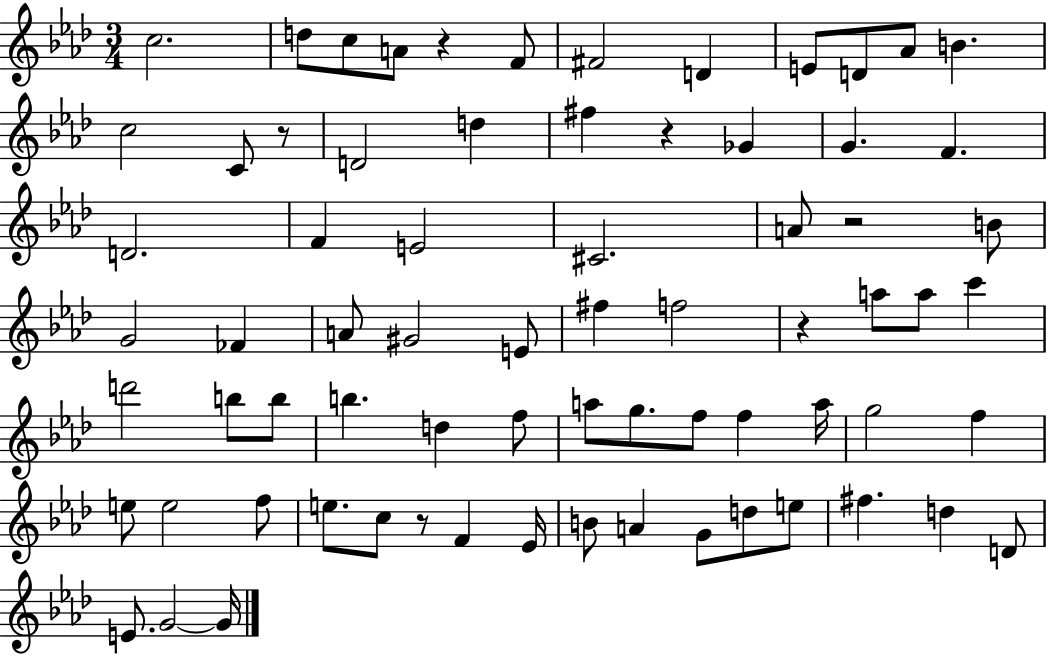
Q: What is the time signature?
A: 3/4